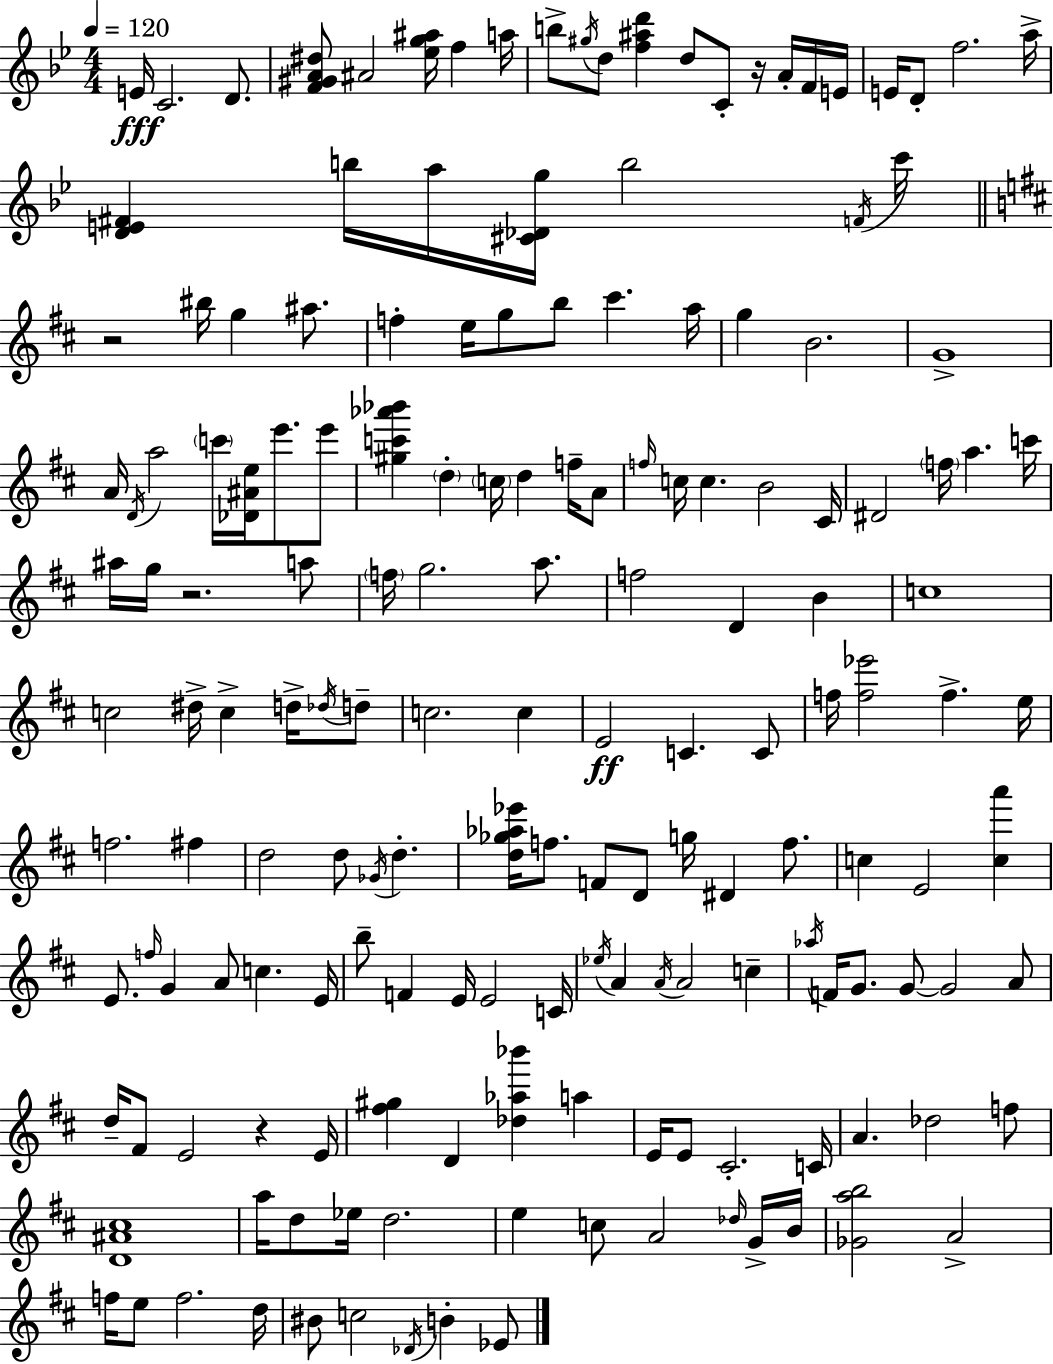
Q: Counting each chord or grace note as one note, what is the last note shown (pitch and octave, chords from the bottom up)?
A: Eb4